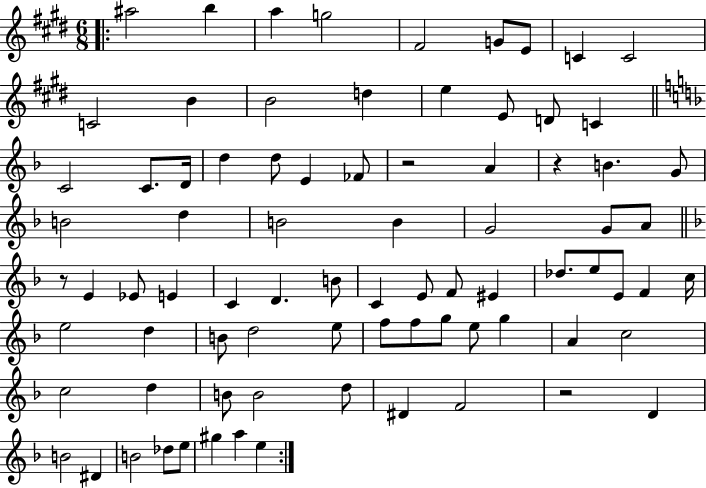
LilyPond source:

{
  \clef treble
  \numericTimeSignature
  \time 6/8
  \key e \major
  \repeat volta 2 { \bar ".|:" ais''2 b''4 | a''4 g''2 | fis'2 g'8 e'8 | c'4 c'2 | \break c'2 b'4 | b'2 d''4 | e''4 e'8 d'8 c'4 | \bar "||" \break \key d \minor c'2 c'8. d'16 | d''4 d''8 e'4 fes'8 | r2 a'4 | r4 b'4. g'8 | \break b'2 d''4 | b'2 b'4 | g'2 g'8 a'8 | \bar "||" \break \key d \minor r8 e'4 ees'8 e'4 | c'4 d'4. b'8 | c'4 e'8 f'8 eis'4 | des''8. e''8 e'8 f'4 c''16 | \break e''2 d''4 | b'8 d''2 e''8 | f''8 f''8 g''8 e''8 g''4 | a'4 c''2 | \break c''2 d''4 | b'8 b'2 d''8 | dis'4 f'2 | r2 d'4 | \break b'2 dis'4 | b'2 des''8 e''8 | gis''4 a''4 e''4 | }
}